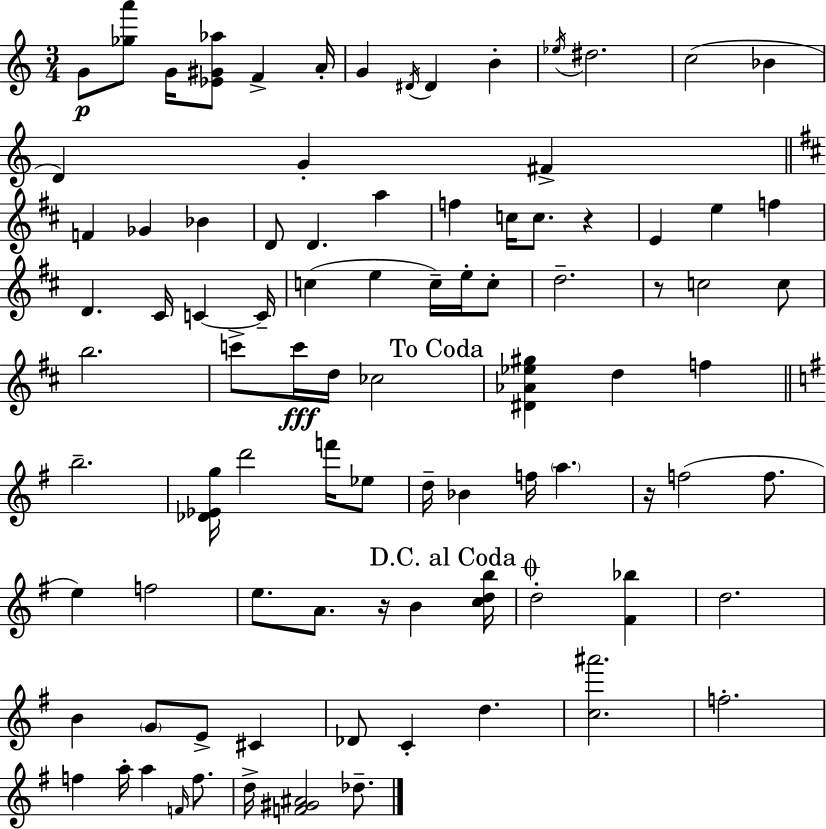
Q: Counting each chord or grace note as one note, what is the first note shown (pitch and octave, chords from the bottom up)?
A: G4